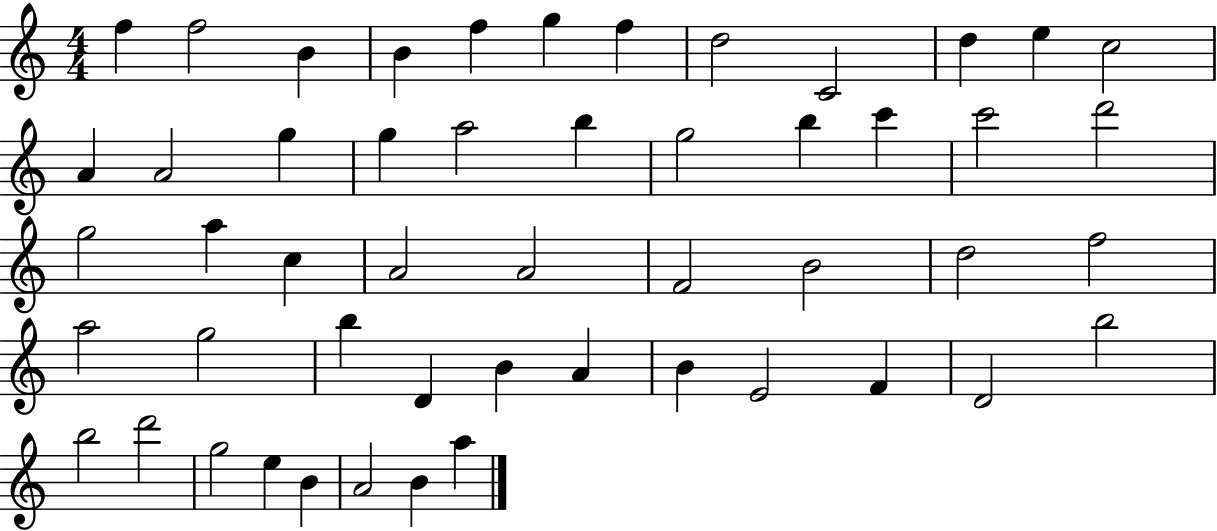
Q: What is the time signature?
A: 4/4